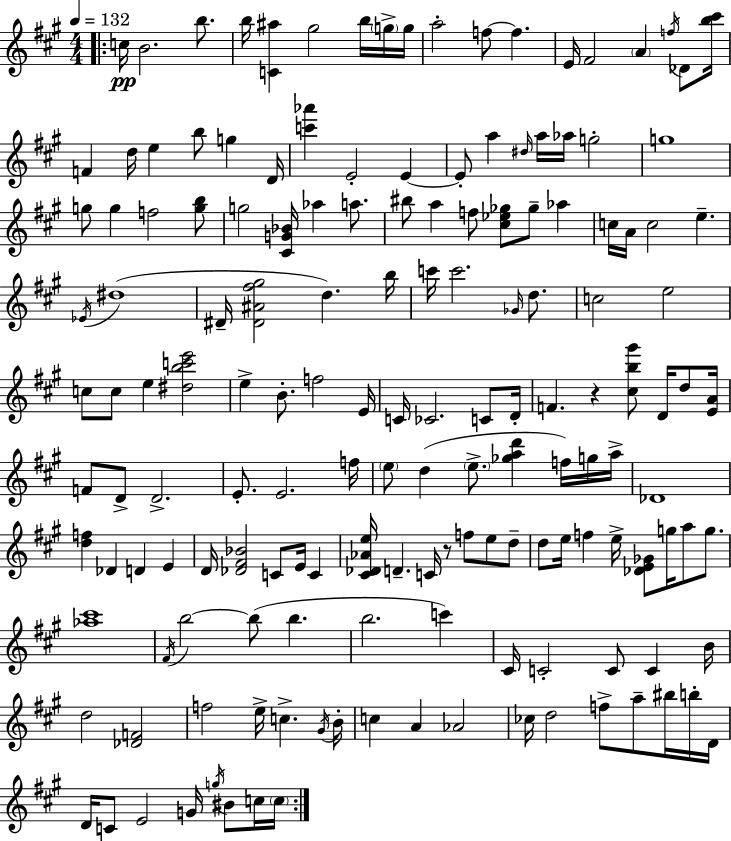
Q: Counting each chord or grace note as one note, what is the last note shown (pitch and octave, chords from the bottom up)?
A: C5